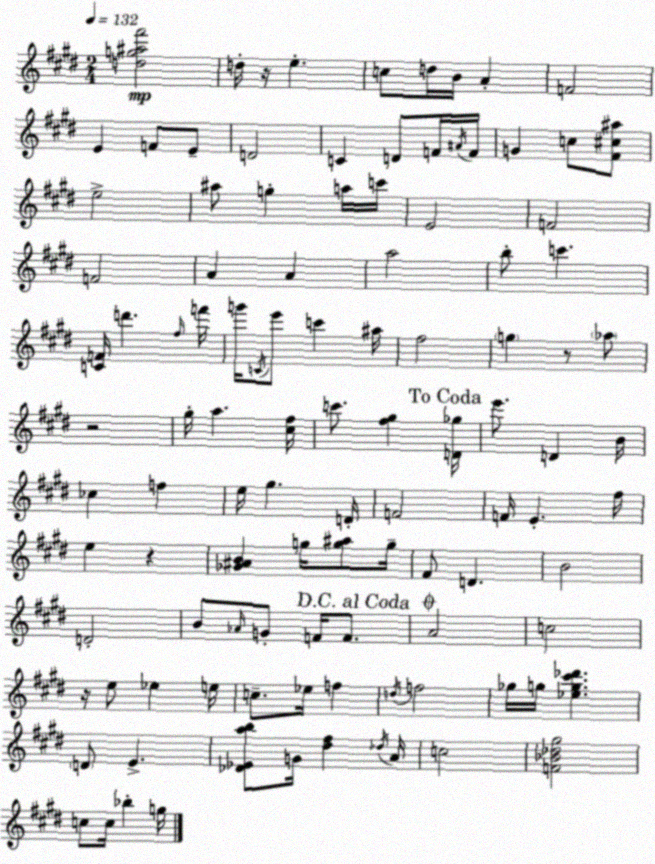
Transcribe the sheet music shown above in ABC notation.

X:1
T:
M:2/4
L:1/8
Q:1/4=132
K:E
!mp![=d=g^af']4 | .=d/2 z/2 .e3 | =c =d/2 B/2 .A2 | =F4 |
E2 =F !tenuto!E | =D4 | =C2 =D =F/2 {/^A/2} =F/2 | =G2 =c [F^c^a] |
!accent!e4 | ^a .=g2 =a/2 =c'/2 | E4 | =F4 |
=F4 | A2 A2 | a4 | .b =c'3 |
[=C=F]/2 =d'3 {^f/2} =f'/2 | =g'/2 {/=C/2} e' =c'2 ^a/2 | f4 | =g2 z _a |
z4 | .g/2 a3 [cf]/2 | =c'3/2 [fg]2 [=D_g]/2 "^To Coda"| e'3/2 =D2 B/2 |
_c2 =f2 | e/2 g3 .=D/2 | =F4 | =F/2 .E3 ^f/2 |
e2 z2 | [_G^AB]2 =g/2 [=g^a] !tenuto!=g/2 | F =D3 | B4 |
.=D4 | B {_A/2} .=G =F/2 =F3/2 "^D.C. al Coda"| !coda!A4 | =c4 |
z/2 e _e2 =e/2 | !tenuto!=c3/2 _e/2 =f2 | {/=d/2} =f4 | _g/2 =g/2 [_e=gc'_d']3 |
=D !accent!E3 | [_D_Eab] =G/2 [^df]2 {/_d/2} A/2 | =c4 | [=F_B_dg]4 |
=c =c/2 ._b2 =g/2 |]